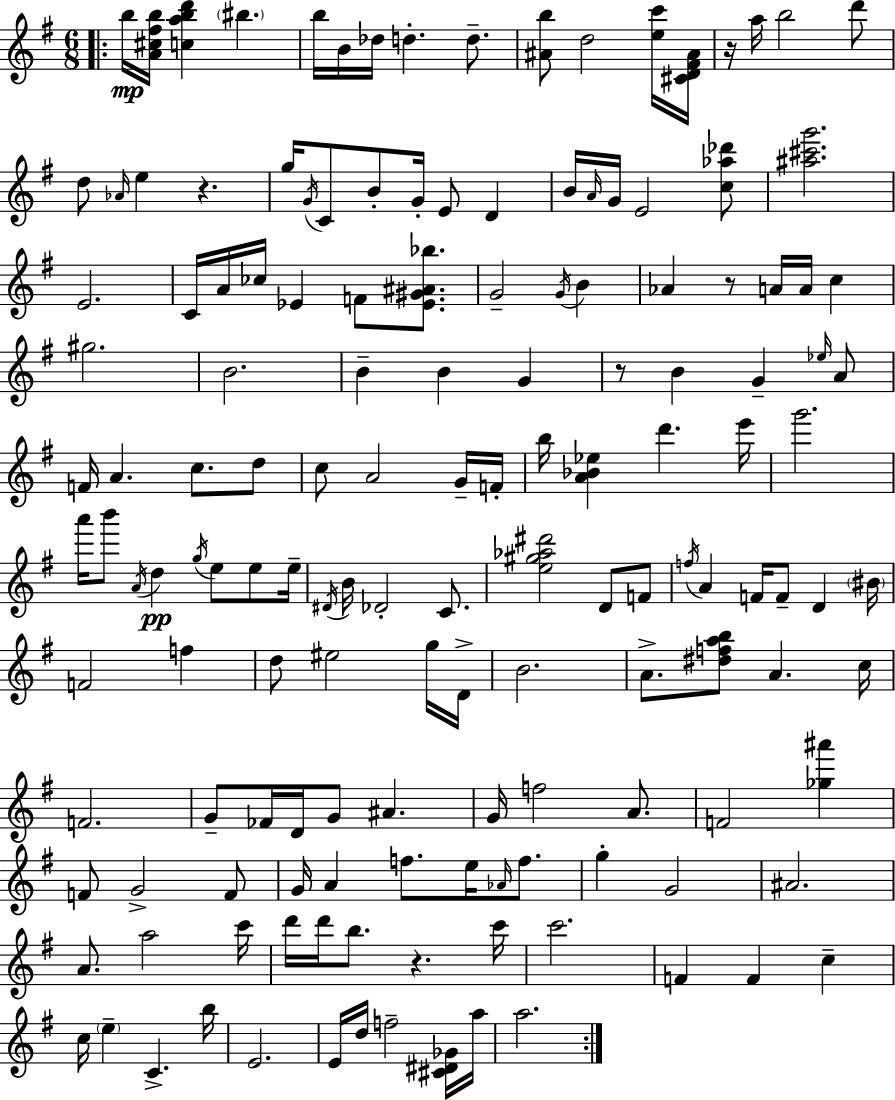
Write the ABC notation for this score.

X:1
T:
M:6/8
L:1/8
K:G
|: !mp!b/2 [A^cfb]/2 [=cabd']2 ^b3 | b/2 B/2 _d/2 .=d3 !tenuto!=d3/2 | [^Ab] d4 [ec']/2 [^CDF^A]/2 | z/2 a/2 b4 d' |
d {_A/2} e2 z3 | g/2 {/G/2} C .B .G/2 E D2 | B/2 {A/2} G/2 E4 [c_a_d'] | [^a^c'g']6 |
E6 | C/2 A/2 _c/2 _E2 =F [_E^G^A_b]3/2 | !tenuto!G4 {/G/2} B2 | _A2 z =A/2 =A/2 c2 |
^g6 | B6 | !tenuto!B2 B2 G2 | z B2 !tenuto!G2 {_e/2} A |
=F/2 A3 c3/2 d | c A4 !tenuto!G/2 .=F/2 | b/2 [A_B_e]2 d'3 =e'/2 | g'6 |
a'/2 b' {/A/2} !pp!d2 {/g/2} e e !tenuto!e/2 | {/^D/2} B/2 ._D4 C3/2 | [e^g_a^d']4 =D =F | {/=f/2} A2 =F/2 !tenuto!=F D2 ^B/2 |
=F4 =f2 | d ^e4 g/2 !accent!D/2 | B6 | !accent!A3/2 [^d=fab] A3 c/2 |
=F6 | !tenuto!G _F/2 D/2 G ^A3 | G/2 =f4 A3/2 | =F4 [_g^a']2 |
=F !accent!G4 =F | G/2 A2 =f3/2 e/2 {_A/2} =f3/2 | .g2 G4 | ^A6 |
A3/2 a4 c'/2 | d'/2 d'/2 b3/2 z3 c'/2 | c'6 | =F2 =F2 !tenuto!c2 |
c/2 !tenuto!e2 !accent!C3 b/2 | E6 | E/2 d/2 !tenuto!=f4 [^C^D_G]/2 a/2 | a6 :|